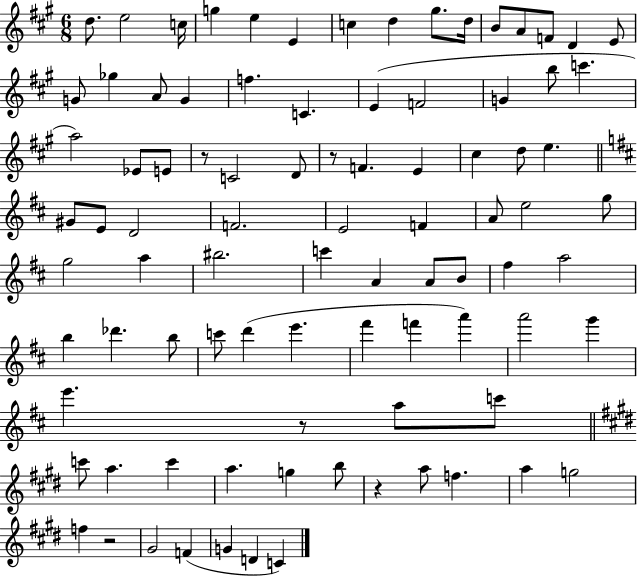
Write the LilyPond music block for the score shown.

{
  \clef treble
  \numericTimeSignature
  \time 6/8
  \key a \major
  d''8. e''2 c''16 | g''4 e''4 e'4 | c''4 d''4 gis''8. d''16 | b'8 a'8 f'8 d'4 e'8 | \break g'8 ges''4 a'8 g'4 | f''4. c'4. | e'4( f'2 | g'4 b''8 c'''4. | \break a''2) ees'8 e'8 | r8 c'2 d'8 | r8 f'4. e'4 | cis''4 d''8 e''4. | \break \bar "||" \break \key b \minor gis'8 e'8 d'2 | f'2. | e'2 f'4 | a'8 e''2 g''8 | \break g''2 a''4 | bis''2. | c'''4 a'4 a'8 b'8 | fis''4 a''2 | \break b''4 des'''4. b''8 | c'''8 d'''4( e'''4. | fis'''4 f'''4 a'''4) | a'''2 g'''4 | \break e'''4. r8 a''8 c'''8 | \bar "||" \break \key e \major c'''8 a''4. c'''4 | a''4. g''4 b''8 | r4 a''8 f''4. | a''4 g''2 | \break f''4 r2 | gis'2 f'4( | g'4 d'4 c'4) | \bar "|."
}